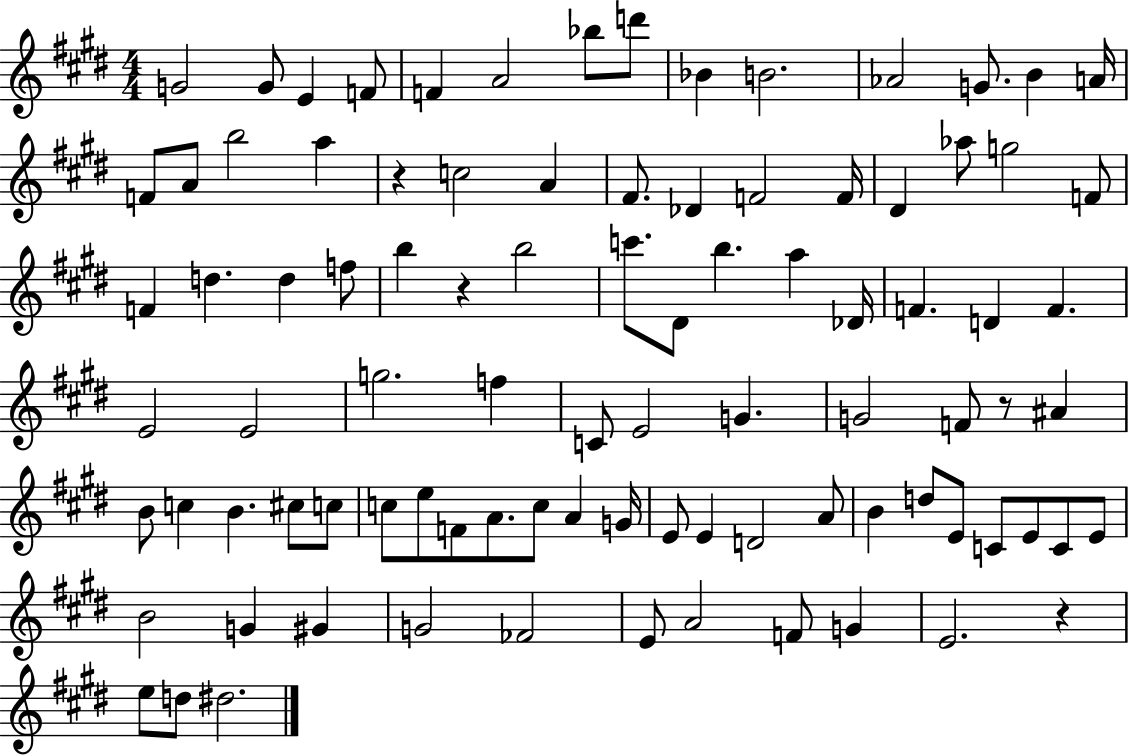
G4/h G4/e E4/q F4/e F4/q A4/h Bb5/e D6/e Bb4/q B4/h. Ab4/h G4/e. B4/q A4/s F4/e A4/e B5/h A5/q R/q C5/h A4/q F#4/e. Db4/q F4/h F4/s D#4/q Ab5/e G5/h F4/e F4/q D5/q. D5/q F5/e B5/q R/q B5/h C6/e. D#4/e B5/q. A5/q Db4/s F4/q. D4/q F4/q. E4/h E4/h G5/h. F5/q C4/e E4/h G4/q. G4/h F4/e R/e A#4/q B4/e C5/q B4/q. C#5/e C5/e C5/e E5/e F4/e A4/e. C5/e A4/q G4/s E4/e E4/q D4/h A4/e B4/q D5/e E4/e C4/e E4/e C4/e E4/e B4/h G4/q G#4/q G4/h Fb4/h E4/e A4/h F4/e G4/q E4/h. R/q E5/e D5/e D#5/h.